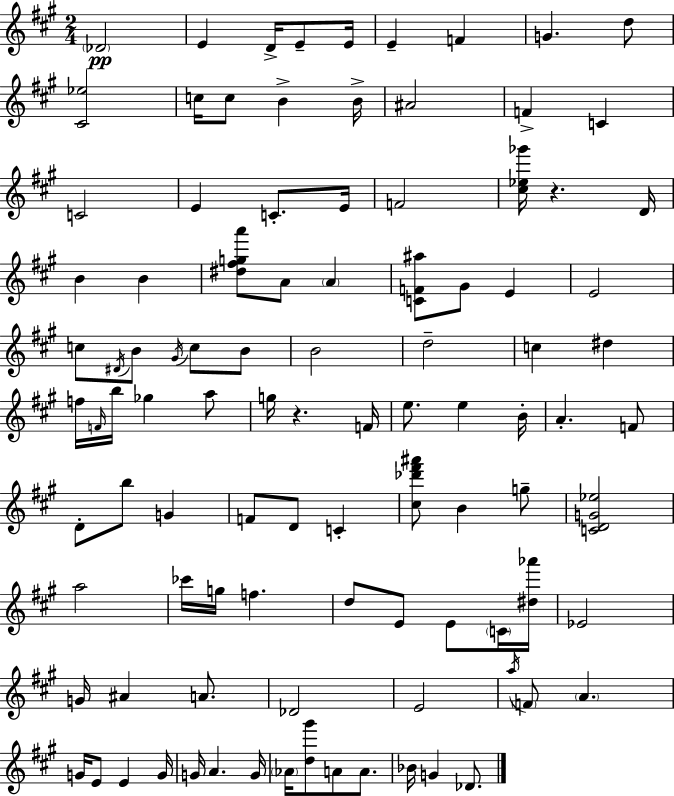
{
  \clef treble
  \numericTimeSignature
  \time 2/4
  \key a \major
  \parenthesize des'2\pp | e'4 d'16-> e'8-- e'16 | e'4-- f'4 | g'4. d''8 | \break <cis' ees''>2 | c''16 c''8 b'4-> b'16-> | ais'2 | f'4-> c'4 | \break c'2 | e'4 c'8.-. e'16 | f'2 | <cis'' ees'' ges'''>16 r4. d'16 | \break b'4 b'4 | <dis'' fis'' g'' a'''>8 a'8 \parenthesize a'4 | <c' f' ais''>8 gis'8 e'4 | e'2 | \break c''8 \acciaccatura { dis'16 } b'8 \acciaccatura { gis'16 } c''8 b'8 | b'2 | d''2-- | c''4 dis''4 | \break f''16 \grace { f'16 } b''16 ges''4 a''8 | g''16 r4. f'16 | e''8. e''4 b'16-. | a'4.-. f'8 | \break d'8-. b''8 g'4 | f'8 d'8 c'4-. | <cis'' des''' fis''' ais'''>8 b'4 g''8-- | <c' d' g' ees''>2 | \break a''2 | ces'''16 g''16 f''4. | d''8 e'8 e'8 \parenthesize c'16 <dis'' aes'''>16 | ees'2 | \break g'16 ais'4 a'8. | des'2 | e'2 | \acciaccatura { a''16 } \parenthesize f'8 \parenthesize a'4. | \break g'16 e'8 e'4 g'16 | g'16 a'4. g'16 | \parenthesize aes'16 <d'' gis'''>8 a'8 a'8. | bes'16 g'4 des'8. | \break \bar "|."
}